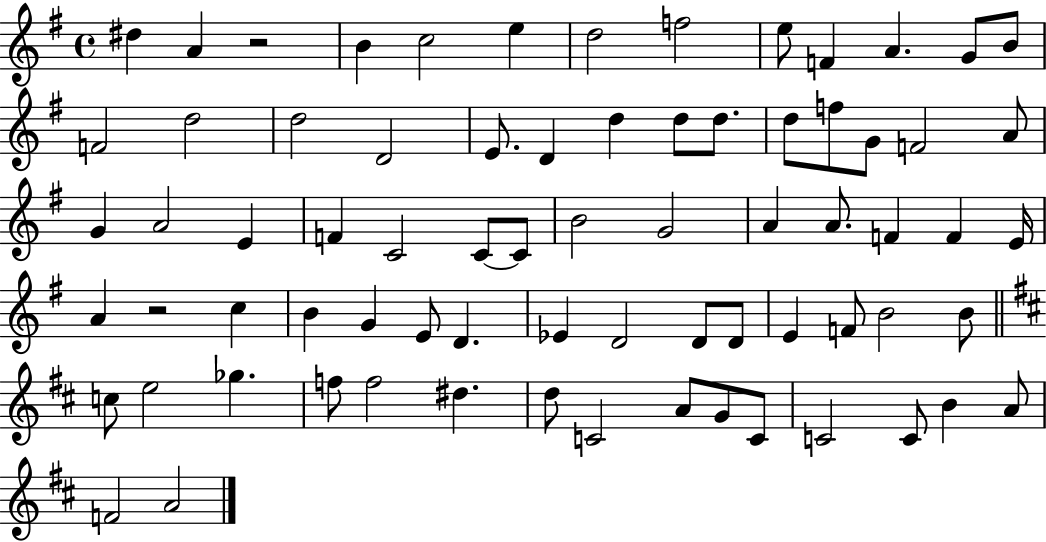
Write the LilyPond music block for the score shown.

{
  \clef treble
  \time 4/4
  \defaultTimeSignature
  \key g \major
  dis''4 a'4 r2 | b'4 c''2 e''4 | d''2 f''2 | e''8 f'4 a'4. g'8 b'8 | \break f'2 d''2 | d''2 d'2 | e'8. d'4 d''4 d''8 d''8. | d''8 f''8 g'8 f'2 a'8 | \break g'4 a'2 e'4 | f'4 c'2 c'8~ c'8 | b'2 g'2 | a'4 a'8. f'4 f'4 e'16 | \break a'4 r2 c''4 | b'4 g'4 e'8 d'4. | ees'4 d'2 d'8 d'8 | e'4 f'8 b'2 b'8 | \break \bar "||" \break \key d \major c''8 e''2 ges''4. | f''8 f''2 dis''4. | d''8 c'2 a'8 g'8 c'8 | c'2 c'8 b'4 a'8 | \break f'2 a'2 | \bar "|."
}